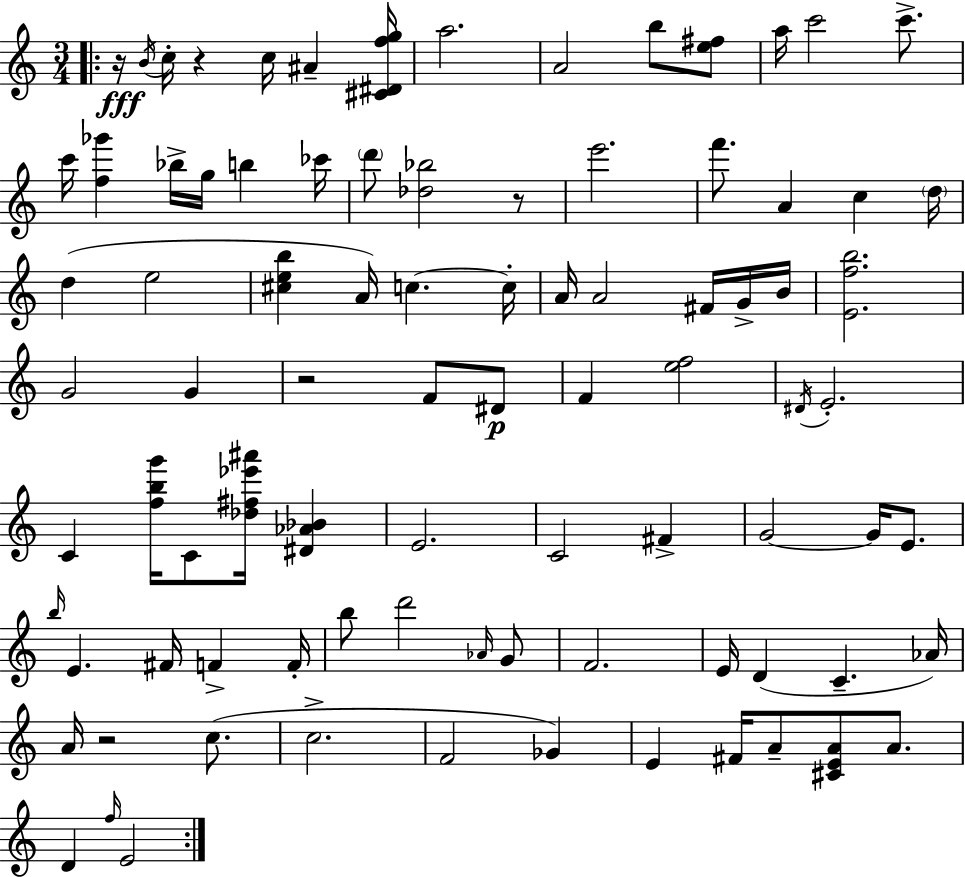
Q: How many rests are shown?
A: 5